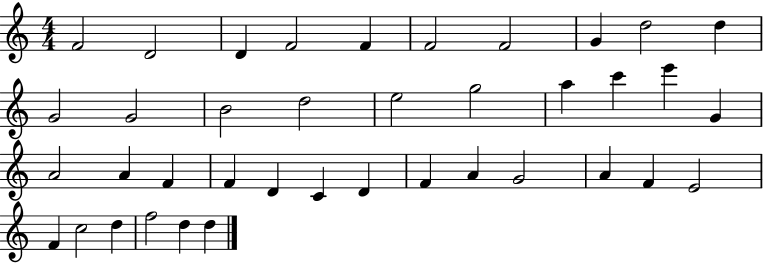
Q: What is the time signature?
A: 4/4